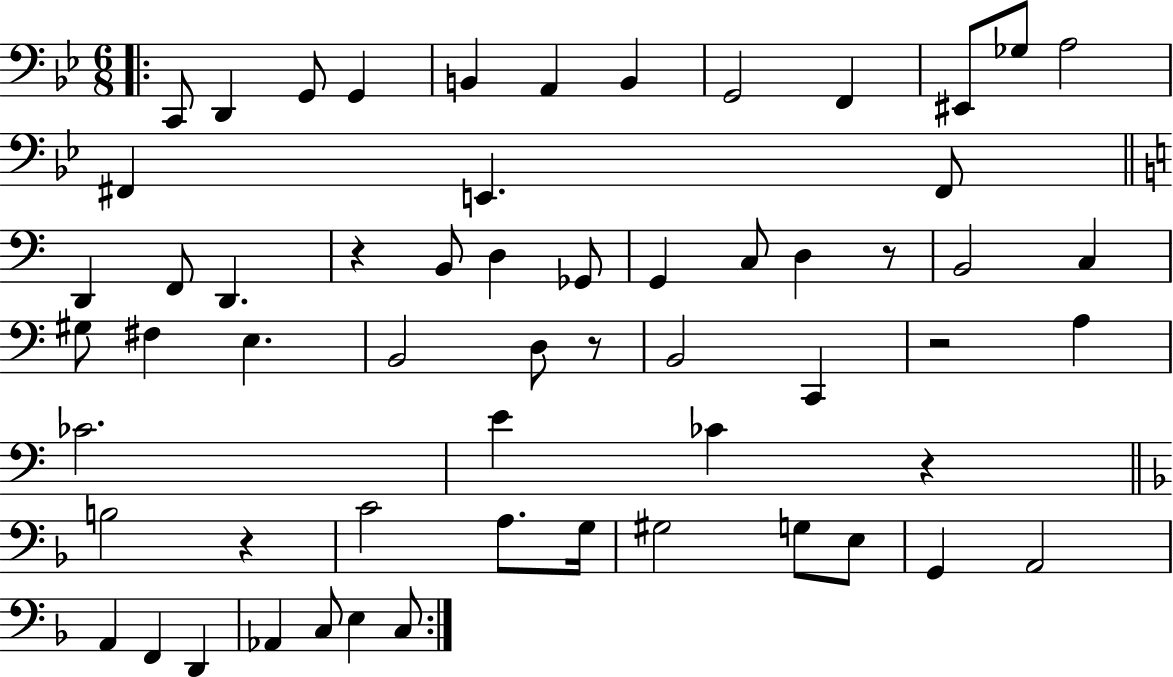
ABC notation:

X:1
T:
M:6/8
L:1/8
K:Bb clef=bass
|: C,, D,,2 G,, G,,2 | =B,,2 A,,2 =B,,2 | G,,4 F,,2 | ^E,, _G, A,4 |
^F,,2 =E,,3 ^F,, ||
K:C clef=bass
D,,2 F,, D,,3 | z2 B,, D,2 _G,, | G,,2 C, D,2 z | B,,4 C,2 |
^G, ^F,2 E,3 | B,,4 D, z | B,,4 C,,2 | z4 A,2 |
_C6 | E2 _C2 z2 ||
K:F clef=bass
=B,4 z2 | C4 A,3/2 G,/2 | ^G,4 =G, E, | G,,2 A,,4 |
A,,2 F,,2 D,,2 | _A,,2 C, E,2 C, :|